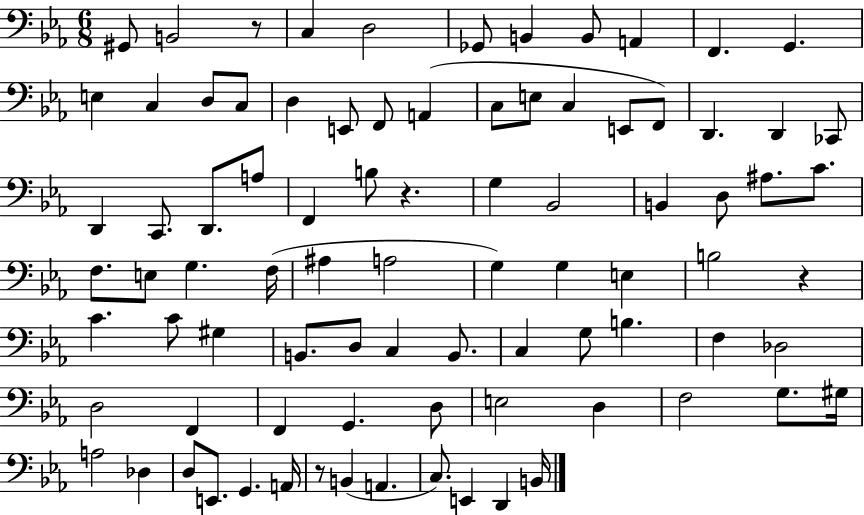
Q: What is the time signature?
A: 6/8